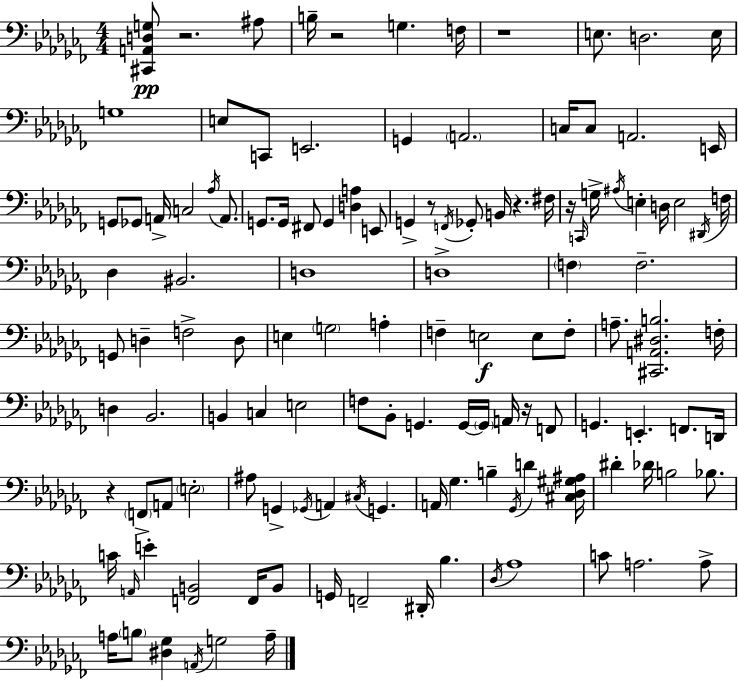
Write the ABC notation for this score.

X:1
T:
M:4/4
L:1/8
K:Abm clef=bass
!pp![^C,,=A,,=D,=G,] z6 ^A, | !tenuto!=B,/2 z4 =G,3 =F,/2 | z8 | =E,3/2 =D,6 =E,/2 |
=G,8 | =E, =C,, =E,,6 | =G,,2 =A,,6 | =C,/2 =C, =A,,6 =E,,/2 |
=G,, _G,, !accent!=A,,/2 =C,4 {/_A,/2} =A,,3/2 | =G,,3/2 =G,,/2 ^F,, =G,,2 [=D,=A,]2 =E,, | !accent!=G,,2 z {/=F,,/2} ._G,, =B,,/2 z3 ^F,/2 | z/2 {=C,,/2} !accent!=G,/2 {/^A,/2} .=E,2 =D,/2 =E,4 {/^D,,/2} =F,/2 |
D,2 ^B,,6 | =D,8 | !accent!=D,8 | =F,2 !tenuto!=F,6 |
=G,, !tenuto!=D,2 !accent!=F,4 =D, | =E,2 =G,4 .=A,2 | !tenuto!=F,2 !f!=E,4 =E, .=F, | !tenuto!=A,3/2 [^C,,=A,,^D,=B,]6 .=F,/2 |
=D,2 B,,6 | =B,,2 =C,2 =E,4 | =F, .B,, =G,,3 =G,,/2- =G,,/2 =A,,/2 z/2 =F,, | =G,,3 .=E,,3 =F,,3/2 =D,,/2 |
z2 !accent!=F,, =A,, .=E,4 | ^A, !accent!=G,,2 {/_G,,/2} =A,,2 {/^C,/2} =G,,3 | =A,,/2 G,3 !tenuto!=B,2 {/G,,/2} =D2 [^C,_D,^G,^A,]/2 | .^D2 _D/2 =B,4 _B,3/2 |
=C/2 {=A,,/2} .=E2 [=F,,=B,,]4 =F,,/2 =B,, | =G,,/2 !tenuto!=F,,4 .^D,,/2 B,3 | {/D,/2} A,8 | =C =A,6 !accent!=A, |
=A,/2 =B, [^D,G,]2 {/=A,,/2} =G,4 !tenuto!=A,/2 |]